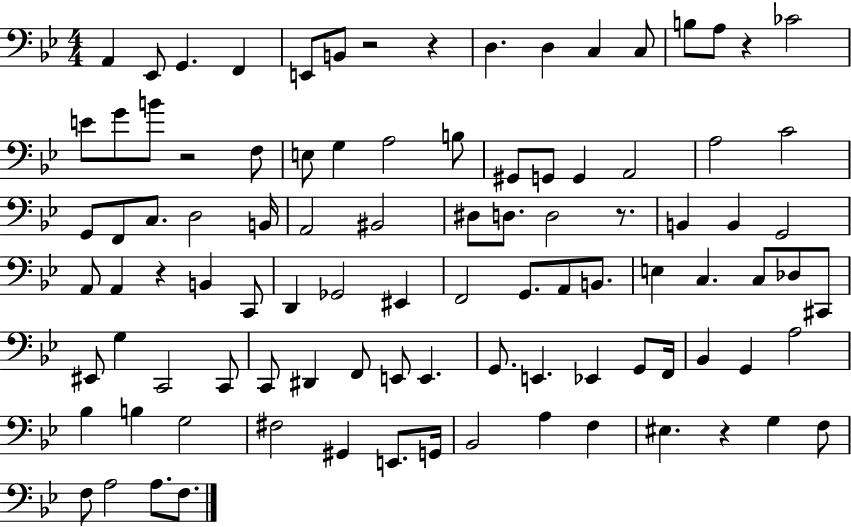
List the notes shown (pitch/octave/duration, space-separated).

A2/q Eb2/e G2/q. F2/q E2/e B2/e R/h R/q D3/q. D3/q C3/q C3/e B3/e A3/e R/q Cb4/h E4/e G4/e B4/e R/h F3/e E3/e G3/q A3/h B3/e G#2/e G2/e G2/q A2/h A3/h C4/h G2/e F2/e C3/e. D3/h B2/s A2/h B#2/h D#3/e D3/e. D3/h R/e. B2/q B2/q G2/h A2/e A2/q R/q B2/q C2/e D2/q Gb2/h E#2/q F2/h G2/e. A2/e B2/e. E3/q C3/q. C3/e Db3/e C#2/e E#2/e G3/q C2/h C2/e C2/e D#2/q F2/e E2/e E2/q. G2/e. E2/q. Eb2/q G2/e F2/s Bb2/q G2/q A3/h Bb3/q B3/q G3/h F#3/h G#2/q E2/e. G2/s Bb2/h A3/q F3/q E#3/q. R/q G3/q F3/e F3/e A3/h A3/e. F3/e.